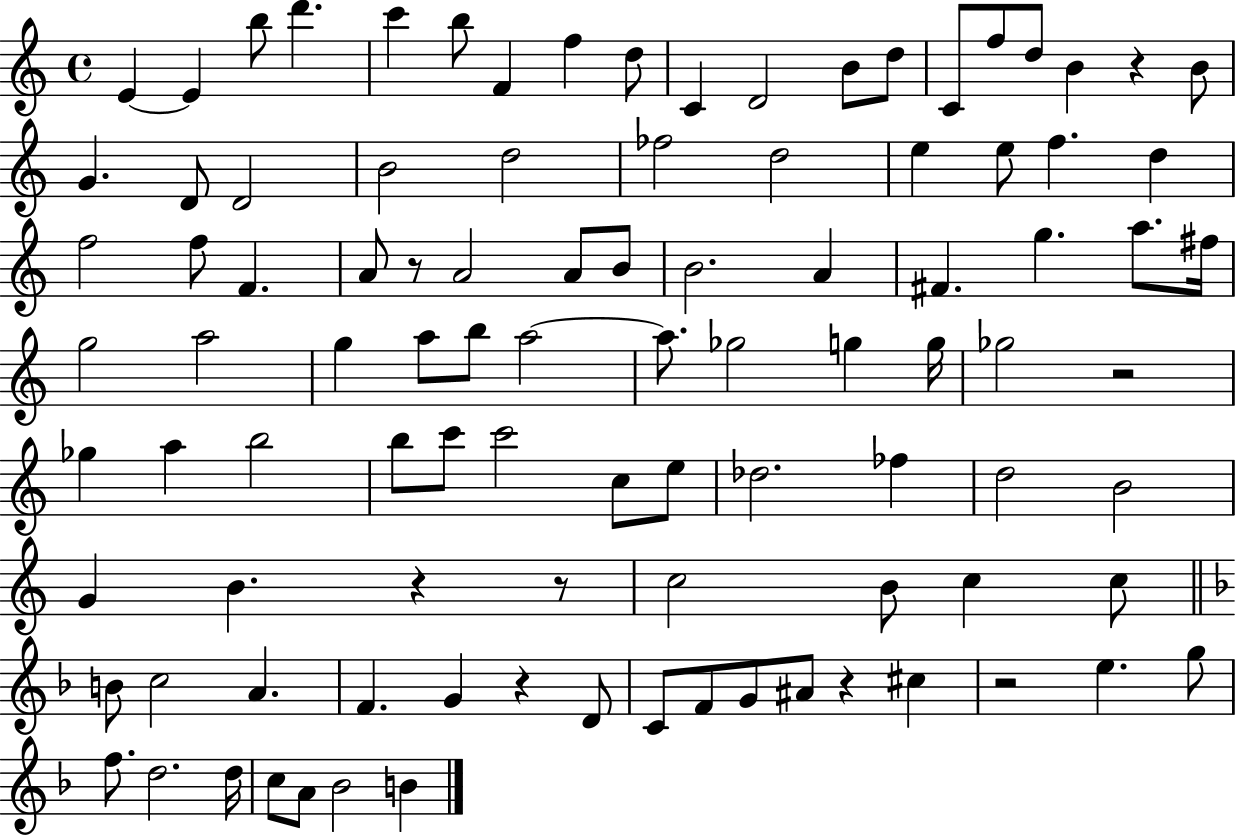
E4/q E4/q B5/e D6/q. C6/q B5/e F4/q F5/q D5/e C4/q D4/h B4/e D5/e C4/e F5/e D5/e B4/q R/q B4/e G4/q. D4/e D4/h B4/h D5/h Fb5/h D5/h E5/q E5/e F5/q. D5/q F5/h F5/e F4/q. A4/e R/e A4/h A4/e B4/e B4/h. A4/q F#4/q. G5/q. A5/e. F#5/s G5/h A5/h G5/q A5/e B5/e A5/h A5/e. Gb5/h G5/q G5/s Gb5/h R/h Gb5/q A5/q B5/h B5/e C6/e C6/h C5/e E5/e Db5/h. Fb5/q D5/h B4/h G4/q B4/q. R/q R/e C5/h B4/e C5/q C5/e B4/e C5/h A4/q. F4/q. G4/q R/q D4/e C4/e F4/e G4/e A#4/e R/q C#5/q R/h E5/q. G5/e F5/e. D5/h. D5/s C5/e A4/e Bb4/h B4/q